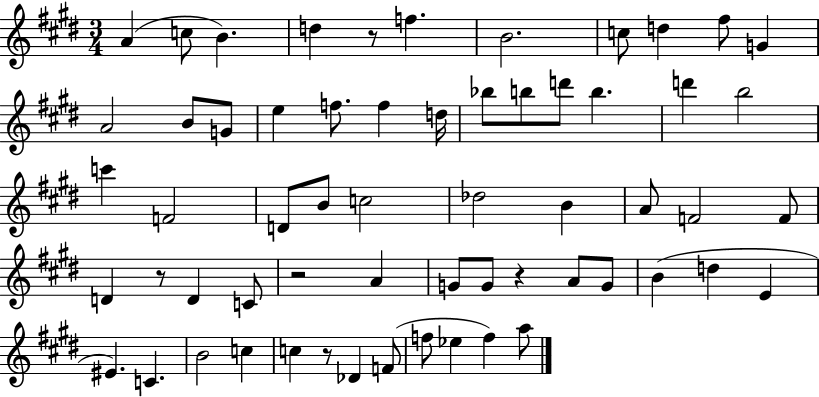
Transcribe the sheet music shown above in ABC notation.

X:1
T:
M:3/4
L:1/8
K:E
(A2 =c B3) | =d2 z =f3 | B6 | =c =d2 f =G2 |
A4 B =G | e2 =f3/2 =f2 =d/2 | _b =b =d' =b3 | =d'2 b4 |
=c'2 =F4 | =D B =c4 | _d4 B2 | A =F4 =F |
=D2 z =D2 =C | z4 A2 | =G =G z2 A =G | (B2 =d2 E2 |
^E3) =C3 | B4 =c2 | =c2 z _D2 (=F | =f _e2 =f2) a |]